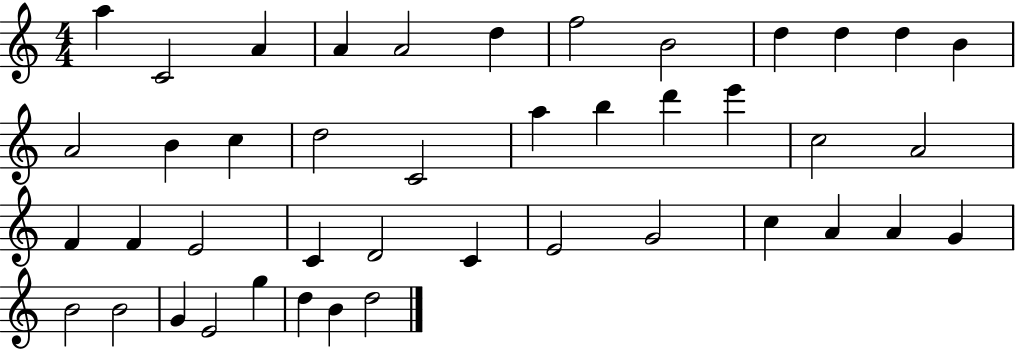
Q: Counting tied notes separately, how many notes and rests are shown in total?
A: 43